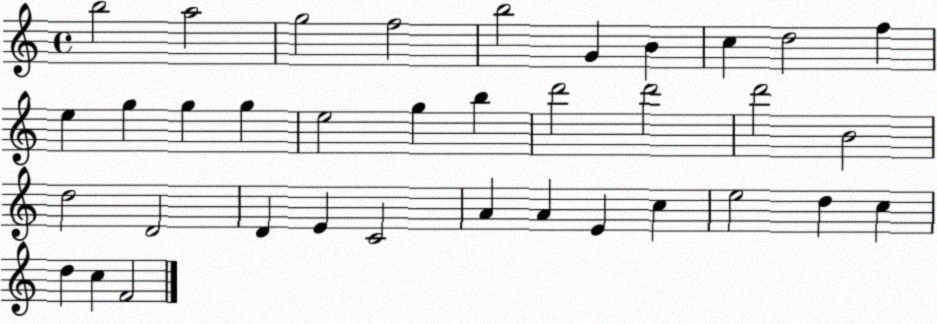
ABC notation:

X:1
T:
M:C
L:1/8
K:C
b4 a4 | g4 f4 | b4 G2 B2 | c2 d4 f2 |
e2 g2 g2 g2 | e4 g2 b2 | d'4 d'4 | d'4 B4 |
d4 D4 | D2 E2 C4 | A2 A2 E2 c2 | e4 d2 c2 |
d2 c2 F4 |]